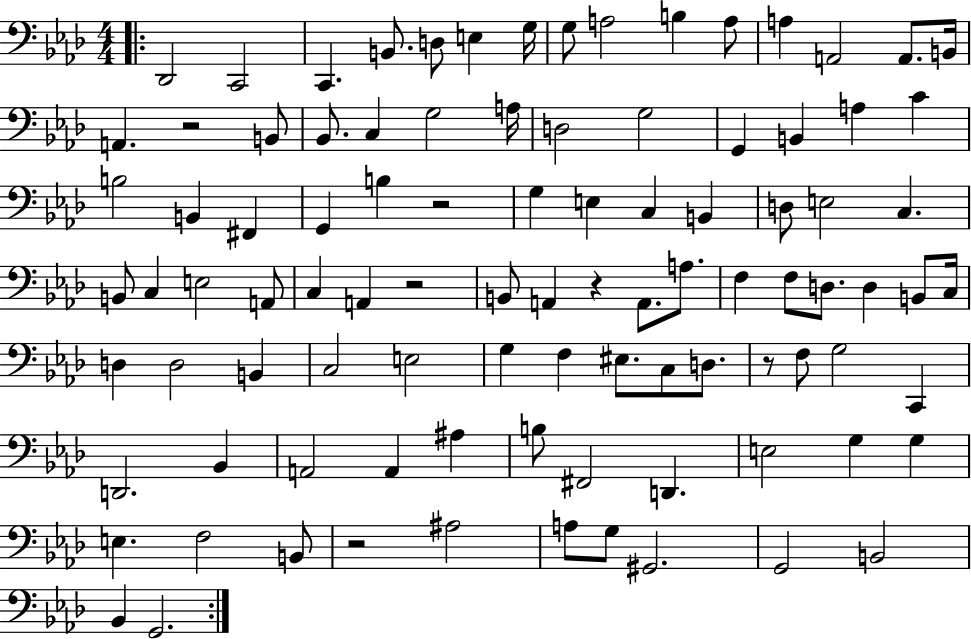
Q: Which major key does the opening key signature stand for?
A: Ab major